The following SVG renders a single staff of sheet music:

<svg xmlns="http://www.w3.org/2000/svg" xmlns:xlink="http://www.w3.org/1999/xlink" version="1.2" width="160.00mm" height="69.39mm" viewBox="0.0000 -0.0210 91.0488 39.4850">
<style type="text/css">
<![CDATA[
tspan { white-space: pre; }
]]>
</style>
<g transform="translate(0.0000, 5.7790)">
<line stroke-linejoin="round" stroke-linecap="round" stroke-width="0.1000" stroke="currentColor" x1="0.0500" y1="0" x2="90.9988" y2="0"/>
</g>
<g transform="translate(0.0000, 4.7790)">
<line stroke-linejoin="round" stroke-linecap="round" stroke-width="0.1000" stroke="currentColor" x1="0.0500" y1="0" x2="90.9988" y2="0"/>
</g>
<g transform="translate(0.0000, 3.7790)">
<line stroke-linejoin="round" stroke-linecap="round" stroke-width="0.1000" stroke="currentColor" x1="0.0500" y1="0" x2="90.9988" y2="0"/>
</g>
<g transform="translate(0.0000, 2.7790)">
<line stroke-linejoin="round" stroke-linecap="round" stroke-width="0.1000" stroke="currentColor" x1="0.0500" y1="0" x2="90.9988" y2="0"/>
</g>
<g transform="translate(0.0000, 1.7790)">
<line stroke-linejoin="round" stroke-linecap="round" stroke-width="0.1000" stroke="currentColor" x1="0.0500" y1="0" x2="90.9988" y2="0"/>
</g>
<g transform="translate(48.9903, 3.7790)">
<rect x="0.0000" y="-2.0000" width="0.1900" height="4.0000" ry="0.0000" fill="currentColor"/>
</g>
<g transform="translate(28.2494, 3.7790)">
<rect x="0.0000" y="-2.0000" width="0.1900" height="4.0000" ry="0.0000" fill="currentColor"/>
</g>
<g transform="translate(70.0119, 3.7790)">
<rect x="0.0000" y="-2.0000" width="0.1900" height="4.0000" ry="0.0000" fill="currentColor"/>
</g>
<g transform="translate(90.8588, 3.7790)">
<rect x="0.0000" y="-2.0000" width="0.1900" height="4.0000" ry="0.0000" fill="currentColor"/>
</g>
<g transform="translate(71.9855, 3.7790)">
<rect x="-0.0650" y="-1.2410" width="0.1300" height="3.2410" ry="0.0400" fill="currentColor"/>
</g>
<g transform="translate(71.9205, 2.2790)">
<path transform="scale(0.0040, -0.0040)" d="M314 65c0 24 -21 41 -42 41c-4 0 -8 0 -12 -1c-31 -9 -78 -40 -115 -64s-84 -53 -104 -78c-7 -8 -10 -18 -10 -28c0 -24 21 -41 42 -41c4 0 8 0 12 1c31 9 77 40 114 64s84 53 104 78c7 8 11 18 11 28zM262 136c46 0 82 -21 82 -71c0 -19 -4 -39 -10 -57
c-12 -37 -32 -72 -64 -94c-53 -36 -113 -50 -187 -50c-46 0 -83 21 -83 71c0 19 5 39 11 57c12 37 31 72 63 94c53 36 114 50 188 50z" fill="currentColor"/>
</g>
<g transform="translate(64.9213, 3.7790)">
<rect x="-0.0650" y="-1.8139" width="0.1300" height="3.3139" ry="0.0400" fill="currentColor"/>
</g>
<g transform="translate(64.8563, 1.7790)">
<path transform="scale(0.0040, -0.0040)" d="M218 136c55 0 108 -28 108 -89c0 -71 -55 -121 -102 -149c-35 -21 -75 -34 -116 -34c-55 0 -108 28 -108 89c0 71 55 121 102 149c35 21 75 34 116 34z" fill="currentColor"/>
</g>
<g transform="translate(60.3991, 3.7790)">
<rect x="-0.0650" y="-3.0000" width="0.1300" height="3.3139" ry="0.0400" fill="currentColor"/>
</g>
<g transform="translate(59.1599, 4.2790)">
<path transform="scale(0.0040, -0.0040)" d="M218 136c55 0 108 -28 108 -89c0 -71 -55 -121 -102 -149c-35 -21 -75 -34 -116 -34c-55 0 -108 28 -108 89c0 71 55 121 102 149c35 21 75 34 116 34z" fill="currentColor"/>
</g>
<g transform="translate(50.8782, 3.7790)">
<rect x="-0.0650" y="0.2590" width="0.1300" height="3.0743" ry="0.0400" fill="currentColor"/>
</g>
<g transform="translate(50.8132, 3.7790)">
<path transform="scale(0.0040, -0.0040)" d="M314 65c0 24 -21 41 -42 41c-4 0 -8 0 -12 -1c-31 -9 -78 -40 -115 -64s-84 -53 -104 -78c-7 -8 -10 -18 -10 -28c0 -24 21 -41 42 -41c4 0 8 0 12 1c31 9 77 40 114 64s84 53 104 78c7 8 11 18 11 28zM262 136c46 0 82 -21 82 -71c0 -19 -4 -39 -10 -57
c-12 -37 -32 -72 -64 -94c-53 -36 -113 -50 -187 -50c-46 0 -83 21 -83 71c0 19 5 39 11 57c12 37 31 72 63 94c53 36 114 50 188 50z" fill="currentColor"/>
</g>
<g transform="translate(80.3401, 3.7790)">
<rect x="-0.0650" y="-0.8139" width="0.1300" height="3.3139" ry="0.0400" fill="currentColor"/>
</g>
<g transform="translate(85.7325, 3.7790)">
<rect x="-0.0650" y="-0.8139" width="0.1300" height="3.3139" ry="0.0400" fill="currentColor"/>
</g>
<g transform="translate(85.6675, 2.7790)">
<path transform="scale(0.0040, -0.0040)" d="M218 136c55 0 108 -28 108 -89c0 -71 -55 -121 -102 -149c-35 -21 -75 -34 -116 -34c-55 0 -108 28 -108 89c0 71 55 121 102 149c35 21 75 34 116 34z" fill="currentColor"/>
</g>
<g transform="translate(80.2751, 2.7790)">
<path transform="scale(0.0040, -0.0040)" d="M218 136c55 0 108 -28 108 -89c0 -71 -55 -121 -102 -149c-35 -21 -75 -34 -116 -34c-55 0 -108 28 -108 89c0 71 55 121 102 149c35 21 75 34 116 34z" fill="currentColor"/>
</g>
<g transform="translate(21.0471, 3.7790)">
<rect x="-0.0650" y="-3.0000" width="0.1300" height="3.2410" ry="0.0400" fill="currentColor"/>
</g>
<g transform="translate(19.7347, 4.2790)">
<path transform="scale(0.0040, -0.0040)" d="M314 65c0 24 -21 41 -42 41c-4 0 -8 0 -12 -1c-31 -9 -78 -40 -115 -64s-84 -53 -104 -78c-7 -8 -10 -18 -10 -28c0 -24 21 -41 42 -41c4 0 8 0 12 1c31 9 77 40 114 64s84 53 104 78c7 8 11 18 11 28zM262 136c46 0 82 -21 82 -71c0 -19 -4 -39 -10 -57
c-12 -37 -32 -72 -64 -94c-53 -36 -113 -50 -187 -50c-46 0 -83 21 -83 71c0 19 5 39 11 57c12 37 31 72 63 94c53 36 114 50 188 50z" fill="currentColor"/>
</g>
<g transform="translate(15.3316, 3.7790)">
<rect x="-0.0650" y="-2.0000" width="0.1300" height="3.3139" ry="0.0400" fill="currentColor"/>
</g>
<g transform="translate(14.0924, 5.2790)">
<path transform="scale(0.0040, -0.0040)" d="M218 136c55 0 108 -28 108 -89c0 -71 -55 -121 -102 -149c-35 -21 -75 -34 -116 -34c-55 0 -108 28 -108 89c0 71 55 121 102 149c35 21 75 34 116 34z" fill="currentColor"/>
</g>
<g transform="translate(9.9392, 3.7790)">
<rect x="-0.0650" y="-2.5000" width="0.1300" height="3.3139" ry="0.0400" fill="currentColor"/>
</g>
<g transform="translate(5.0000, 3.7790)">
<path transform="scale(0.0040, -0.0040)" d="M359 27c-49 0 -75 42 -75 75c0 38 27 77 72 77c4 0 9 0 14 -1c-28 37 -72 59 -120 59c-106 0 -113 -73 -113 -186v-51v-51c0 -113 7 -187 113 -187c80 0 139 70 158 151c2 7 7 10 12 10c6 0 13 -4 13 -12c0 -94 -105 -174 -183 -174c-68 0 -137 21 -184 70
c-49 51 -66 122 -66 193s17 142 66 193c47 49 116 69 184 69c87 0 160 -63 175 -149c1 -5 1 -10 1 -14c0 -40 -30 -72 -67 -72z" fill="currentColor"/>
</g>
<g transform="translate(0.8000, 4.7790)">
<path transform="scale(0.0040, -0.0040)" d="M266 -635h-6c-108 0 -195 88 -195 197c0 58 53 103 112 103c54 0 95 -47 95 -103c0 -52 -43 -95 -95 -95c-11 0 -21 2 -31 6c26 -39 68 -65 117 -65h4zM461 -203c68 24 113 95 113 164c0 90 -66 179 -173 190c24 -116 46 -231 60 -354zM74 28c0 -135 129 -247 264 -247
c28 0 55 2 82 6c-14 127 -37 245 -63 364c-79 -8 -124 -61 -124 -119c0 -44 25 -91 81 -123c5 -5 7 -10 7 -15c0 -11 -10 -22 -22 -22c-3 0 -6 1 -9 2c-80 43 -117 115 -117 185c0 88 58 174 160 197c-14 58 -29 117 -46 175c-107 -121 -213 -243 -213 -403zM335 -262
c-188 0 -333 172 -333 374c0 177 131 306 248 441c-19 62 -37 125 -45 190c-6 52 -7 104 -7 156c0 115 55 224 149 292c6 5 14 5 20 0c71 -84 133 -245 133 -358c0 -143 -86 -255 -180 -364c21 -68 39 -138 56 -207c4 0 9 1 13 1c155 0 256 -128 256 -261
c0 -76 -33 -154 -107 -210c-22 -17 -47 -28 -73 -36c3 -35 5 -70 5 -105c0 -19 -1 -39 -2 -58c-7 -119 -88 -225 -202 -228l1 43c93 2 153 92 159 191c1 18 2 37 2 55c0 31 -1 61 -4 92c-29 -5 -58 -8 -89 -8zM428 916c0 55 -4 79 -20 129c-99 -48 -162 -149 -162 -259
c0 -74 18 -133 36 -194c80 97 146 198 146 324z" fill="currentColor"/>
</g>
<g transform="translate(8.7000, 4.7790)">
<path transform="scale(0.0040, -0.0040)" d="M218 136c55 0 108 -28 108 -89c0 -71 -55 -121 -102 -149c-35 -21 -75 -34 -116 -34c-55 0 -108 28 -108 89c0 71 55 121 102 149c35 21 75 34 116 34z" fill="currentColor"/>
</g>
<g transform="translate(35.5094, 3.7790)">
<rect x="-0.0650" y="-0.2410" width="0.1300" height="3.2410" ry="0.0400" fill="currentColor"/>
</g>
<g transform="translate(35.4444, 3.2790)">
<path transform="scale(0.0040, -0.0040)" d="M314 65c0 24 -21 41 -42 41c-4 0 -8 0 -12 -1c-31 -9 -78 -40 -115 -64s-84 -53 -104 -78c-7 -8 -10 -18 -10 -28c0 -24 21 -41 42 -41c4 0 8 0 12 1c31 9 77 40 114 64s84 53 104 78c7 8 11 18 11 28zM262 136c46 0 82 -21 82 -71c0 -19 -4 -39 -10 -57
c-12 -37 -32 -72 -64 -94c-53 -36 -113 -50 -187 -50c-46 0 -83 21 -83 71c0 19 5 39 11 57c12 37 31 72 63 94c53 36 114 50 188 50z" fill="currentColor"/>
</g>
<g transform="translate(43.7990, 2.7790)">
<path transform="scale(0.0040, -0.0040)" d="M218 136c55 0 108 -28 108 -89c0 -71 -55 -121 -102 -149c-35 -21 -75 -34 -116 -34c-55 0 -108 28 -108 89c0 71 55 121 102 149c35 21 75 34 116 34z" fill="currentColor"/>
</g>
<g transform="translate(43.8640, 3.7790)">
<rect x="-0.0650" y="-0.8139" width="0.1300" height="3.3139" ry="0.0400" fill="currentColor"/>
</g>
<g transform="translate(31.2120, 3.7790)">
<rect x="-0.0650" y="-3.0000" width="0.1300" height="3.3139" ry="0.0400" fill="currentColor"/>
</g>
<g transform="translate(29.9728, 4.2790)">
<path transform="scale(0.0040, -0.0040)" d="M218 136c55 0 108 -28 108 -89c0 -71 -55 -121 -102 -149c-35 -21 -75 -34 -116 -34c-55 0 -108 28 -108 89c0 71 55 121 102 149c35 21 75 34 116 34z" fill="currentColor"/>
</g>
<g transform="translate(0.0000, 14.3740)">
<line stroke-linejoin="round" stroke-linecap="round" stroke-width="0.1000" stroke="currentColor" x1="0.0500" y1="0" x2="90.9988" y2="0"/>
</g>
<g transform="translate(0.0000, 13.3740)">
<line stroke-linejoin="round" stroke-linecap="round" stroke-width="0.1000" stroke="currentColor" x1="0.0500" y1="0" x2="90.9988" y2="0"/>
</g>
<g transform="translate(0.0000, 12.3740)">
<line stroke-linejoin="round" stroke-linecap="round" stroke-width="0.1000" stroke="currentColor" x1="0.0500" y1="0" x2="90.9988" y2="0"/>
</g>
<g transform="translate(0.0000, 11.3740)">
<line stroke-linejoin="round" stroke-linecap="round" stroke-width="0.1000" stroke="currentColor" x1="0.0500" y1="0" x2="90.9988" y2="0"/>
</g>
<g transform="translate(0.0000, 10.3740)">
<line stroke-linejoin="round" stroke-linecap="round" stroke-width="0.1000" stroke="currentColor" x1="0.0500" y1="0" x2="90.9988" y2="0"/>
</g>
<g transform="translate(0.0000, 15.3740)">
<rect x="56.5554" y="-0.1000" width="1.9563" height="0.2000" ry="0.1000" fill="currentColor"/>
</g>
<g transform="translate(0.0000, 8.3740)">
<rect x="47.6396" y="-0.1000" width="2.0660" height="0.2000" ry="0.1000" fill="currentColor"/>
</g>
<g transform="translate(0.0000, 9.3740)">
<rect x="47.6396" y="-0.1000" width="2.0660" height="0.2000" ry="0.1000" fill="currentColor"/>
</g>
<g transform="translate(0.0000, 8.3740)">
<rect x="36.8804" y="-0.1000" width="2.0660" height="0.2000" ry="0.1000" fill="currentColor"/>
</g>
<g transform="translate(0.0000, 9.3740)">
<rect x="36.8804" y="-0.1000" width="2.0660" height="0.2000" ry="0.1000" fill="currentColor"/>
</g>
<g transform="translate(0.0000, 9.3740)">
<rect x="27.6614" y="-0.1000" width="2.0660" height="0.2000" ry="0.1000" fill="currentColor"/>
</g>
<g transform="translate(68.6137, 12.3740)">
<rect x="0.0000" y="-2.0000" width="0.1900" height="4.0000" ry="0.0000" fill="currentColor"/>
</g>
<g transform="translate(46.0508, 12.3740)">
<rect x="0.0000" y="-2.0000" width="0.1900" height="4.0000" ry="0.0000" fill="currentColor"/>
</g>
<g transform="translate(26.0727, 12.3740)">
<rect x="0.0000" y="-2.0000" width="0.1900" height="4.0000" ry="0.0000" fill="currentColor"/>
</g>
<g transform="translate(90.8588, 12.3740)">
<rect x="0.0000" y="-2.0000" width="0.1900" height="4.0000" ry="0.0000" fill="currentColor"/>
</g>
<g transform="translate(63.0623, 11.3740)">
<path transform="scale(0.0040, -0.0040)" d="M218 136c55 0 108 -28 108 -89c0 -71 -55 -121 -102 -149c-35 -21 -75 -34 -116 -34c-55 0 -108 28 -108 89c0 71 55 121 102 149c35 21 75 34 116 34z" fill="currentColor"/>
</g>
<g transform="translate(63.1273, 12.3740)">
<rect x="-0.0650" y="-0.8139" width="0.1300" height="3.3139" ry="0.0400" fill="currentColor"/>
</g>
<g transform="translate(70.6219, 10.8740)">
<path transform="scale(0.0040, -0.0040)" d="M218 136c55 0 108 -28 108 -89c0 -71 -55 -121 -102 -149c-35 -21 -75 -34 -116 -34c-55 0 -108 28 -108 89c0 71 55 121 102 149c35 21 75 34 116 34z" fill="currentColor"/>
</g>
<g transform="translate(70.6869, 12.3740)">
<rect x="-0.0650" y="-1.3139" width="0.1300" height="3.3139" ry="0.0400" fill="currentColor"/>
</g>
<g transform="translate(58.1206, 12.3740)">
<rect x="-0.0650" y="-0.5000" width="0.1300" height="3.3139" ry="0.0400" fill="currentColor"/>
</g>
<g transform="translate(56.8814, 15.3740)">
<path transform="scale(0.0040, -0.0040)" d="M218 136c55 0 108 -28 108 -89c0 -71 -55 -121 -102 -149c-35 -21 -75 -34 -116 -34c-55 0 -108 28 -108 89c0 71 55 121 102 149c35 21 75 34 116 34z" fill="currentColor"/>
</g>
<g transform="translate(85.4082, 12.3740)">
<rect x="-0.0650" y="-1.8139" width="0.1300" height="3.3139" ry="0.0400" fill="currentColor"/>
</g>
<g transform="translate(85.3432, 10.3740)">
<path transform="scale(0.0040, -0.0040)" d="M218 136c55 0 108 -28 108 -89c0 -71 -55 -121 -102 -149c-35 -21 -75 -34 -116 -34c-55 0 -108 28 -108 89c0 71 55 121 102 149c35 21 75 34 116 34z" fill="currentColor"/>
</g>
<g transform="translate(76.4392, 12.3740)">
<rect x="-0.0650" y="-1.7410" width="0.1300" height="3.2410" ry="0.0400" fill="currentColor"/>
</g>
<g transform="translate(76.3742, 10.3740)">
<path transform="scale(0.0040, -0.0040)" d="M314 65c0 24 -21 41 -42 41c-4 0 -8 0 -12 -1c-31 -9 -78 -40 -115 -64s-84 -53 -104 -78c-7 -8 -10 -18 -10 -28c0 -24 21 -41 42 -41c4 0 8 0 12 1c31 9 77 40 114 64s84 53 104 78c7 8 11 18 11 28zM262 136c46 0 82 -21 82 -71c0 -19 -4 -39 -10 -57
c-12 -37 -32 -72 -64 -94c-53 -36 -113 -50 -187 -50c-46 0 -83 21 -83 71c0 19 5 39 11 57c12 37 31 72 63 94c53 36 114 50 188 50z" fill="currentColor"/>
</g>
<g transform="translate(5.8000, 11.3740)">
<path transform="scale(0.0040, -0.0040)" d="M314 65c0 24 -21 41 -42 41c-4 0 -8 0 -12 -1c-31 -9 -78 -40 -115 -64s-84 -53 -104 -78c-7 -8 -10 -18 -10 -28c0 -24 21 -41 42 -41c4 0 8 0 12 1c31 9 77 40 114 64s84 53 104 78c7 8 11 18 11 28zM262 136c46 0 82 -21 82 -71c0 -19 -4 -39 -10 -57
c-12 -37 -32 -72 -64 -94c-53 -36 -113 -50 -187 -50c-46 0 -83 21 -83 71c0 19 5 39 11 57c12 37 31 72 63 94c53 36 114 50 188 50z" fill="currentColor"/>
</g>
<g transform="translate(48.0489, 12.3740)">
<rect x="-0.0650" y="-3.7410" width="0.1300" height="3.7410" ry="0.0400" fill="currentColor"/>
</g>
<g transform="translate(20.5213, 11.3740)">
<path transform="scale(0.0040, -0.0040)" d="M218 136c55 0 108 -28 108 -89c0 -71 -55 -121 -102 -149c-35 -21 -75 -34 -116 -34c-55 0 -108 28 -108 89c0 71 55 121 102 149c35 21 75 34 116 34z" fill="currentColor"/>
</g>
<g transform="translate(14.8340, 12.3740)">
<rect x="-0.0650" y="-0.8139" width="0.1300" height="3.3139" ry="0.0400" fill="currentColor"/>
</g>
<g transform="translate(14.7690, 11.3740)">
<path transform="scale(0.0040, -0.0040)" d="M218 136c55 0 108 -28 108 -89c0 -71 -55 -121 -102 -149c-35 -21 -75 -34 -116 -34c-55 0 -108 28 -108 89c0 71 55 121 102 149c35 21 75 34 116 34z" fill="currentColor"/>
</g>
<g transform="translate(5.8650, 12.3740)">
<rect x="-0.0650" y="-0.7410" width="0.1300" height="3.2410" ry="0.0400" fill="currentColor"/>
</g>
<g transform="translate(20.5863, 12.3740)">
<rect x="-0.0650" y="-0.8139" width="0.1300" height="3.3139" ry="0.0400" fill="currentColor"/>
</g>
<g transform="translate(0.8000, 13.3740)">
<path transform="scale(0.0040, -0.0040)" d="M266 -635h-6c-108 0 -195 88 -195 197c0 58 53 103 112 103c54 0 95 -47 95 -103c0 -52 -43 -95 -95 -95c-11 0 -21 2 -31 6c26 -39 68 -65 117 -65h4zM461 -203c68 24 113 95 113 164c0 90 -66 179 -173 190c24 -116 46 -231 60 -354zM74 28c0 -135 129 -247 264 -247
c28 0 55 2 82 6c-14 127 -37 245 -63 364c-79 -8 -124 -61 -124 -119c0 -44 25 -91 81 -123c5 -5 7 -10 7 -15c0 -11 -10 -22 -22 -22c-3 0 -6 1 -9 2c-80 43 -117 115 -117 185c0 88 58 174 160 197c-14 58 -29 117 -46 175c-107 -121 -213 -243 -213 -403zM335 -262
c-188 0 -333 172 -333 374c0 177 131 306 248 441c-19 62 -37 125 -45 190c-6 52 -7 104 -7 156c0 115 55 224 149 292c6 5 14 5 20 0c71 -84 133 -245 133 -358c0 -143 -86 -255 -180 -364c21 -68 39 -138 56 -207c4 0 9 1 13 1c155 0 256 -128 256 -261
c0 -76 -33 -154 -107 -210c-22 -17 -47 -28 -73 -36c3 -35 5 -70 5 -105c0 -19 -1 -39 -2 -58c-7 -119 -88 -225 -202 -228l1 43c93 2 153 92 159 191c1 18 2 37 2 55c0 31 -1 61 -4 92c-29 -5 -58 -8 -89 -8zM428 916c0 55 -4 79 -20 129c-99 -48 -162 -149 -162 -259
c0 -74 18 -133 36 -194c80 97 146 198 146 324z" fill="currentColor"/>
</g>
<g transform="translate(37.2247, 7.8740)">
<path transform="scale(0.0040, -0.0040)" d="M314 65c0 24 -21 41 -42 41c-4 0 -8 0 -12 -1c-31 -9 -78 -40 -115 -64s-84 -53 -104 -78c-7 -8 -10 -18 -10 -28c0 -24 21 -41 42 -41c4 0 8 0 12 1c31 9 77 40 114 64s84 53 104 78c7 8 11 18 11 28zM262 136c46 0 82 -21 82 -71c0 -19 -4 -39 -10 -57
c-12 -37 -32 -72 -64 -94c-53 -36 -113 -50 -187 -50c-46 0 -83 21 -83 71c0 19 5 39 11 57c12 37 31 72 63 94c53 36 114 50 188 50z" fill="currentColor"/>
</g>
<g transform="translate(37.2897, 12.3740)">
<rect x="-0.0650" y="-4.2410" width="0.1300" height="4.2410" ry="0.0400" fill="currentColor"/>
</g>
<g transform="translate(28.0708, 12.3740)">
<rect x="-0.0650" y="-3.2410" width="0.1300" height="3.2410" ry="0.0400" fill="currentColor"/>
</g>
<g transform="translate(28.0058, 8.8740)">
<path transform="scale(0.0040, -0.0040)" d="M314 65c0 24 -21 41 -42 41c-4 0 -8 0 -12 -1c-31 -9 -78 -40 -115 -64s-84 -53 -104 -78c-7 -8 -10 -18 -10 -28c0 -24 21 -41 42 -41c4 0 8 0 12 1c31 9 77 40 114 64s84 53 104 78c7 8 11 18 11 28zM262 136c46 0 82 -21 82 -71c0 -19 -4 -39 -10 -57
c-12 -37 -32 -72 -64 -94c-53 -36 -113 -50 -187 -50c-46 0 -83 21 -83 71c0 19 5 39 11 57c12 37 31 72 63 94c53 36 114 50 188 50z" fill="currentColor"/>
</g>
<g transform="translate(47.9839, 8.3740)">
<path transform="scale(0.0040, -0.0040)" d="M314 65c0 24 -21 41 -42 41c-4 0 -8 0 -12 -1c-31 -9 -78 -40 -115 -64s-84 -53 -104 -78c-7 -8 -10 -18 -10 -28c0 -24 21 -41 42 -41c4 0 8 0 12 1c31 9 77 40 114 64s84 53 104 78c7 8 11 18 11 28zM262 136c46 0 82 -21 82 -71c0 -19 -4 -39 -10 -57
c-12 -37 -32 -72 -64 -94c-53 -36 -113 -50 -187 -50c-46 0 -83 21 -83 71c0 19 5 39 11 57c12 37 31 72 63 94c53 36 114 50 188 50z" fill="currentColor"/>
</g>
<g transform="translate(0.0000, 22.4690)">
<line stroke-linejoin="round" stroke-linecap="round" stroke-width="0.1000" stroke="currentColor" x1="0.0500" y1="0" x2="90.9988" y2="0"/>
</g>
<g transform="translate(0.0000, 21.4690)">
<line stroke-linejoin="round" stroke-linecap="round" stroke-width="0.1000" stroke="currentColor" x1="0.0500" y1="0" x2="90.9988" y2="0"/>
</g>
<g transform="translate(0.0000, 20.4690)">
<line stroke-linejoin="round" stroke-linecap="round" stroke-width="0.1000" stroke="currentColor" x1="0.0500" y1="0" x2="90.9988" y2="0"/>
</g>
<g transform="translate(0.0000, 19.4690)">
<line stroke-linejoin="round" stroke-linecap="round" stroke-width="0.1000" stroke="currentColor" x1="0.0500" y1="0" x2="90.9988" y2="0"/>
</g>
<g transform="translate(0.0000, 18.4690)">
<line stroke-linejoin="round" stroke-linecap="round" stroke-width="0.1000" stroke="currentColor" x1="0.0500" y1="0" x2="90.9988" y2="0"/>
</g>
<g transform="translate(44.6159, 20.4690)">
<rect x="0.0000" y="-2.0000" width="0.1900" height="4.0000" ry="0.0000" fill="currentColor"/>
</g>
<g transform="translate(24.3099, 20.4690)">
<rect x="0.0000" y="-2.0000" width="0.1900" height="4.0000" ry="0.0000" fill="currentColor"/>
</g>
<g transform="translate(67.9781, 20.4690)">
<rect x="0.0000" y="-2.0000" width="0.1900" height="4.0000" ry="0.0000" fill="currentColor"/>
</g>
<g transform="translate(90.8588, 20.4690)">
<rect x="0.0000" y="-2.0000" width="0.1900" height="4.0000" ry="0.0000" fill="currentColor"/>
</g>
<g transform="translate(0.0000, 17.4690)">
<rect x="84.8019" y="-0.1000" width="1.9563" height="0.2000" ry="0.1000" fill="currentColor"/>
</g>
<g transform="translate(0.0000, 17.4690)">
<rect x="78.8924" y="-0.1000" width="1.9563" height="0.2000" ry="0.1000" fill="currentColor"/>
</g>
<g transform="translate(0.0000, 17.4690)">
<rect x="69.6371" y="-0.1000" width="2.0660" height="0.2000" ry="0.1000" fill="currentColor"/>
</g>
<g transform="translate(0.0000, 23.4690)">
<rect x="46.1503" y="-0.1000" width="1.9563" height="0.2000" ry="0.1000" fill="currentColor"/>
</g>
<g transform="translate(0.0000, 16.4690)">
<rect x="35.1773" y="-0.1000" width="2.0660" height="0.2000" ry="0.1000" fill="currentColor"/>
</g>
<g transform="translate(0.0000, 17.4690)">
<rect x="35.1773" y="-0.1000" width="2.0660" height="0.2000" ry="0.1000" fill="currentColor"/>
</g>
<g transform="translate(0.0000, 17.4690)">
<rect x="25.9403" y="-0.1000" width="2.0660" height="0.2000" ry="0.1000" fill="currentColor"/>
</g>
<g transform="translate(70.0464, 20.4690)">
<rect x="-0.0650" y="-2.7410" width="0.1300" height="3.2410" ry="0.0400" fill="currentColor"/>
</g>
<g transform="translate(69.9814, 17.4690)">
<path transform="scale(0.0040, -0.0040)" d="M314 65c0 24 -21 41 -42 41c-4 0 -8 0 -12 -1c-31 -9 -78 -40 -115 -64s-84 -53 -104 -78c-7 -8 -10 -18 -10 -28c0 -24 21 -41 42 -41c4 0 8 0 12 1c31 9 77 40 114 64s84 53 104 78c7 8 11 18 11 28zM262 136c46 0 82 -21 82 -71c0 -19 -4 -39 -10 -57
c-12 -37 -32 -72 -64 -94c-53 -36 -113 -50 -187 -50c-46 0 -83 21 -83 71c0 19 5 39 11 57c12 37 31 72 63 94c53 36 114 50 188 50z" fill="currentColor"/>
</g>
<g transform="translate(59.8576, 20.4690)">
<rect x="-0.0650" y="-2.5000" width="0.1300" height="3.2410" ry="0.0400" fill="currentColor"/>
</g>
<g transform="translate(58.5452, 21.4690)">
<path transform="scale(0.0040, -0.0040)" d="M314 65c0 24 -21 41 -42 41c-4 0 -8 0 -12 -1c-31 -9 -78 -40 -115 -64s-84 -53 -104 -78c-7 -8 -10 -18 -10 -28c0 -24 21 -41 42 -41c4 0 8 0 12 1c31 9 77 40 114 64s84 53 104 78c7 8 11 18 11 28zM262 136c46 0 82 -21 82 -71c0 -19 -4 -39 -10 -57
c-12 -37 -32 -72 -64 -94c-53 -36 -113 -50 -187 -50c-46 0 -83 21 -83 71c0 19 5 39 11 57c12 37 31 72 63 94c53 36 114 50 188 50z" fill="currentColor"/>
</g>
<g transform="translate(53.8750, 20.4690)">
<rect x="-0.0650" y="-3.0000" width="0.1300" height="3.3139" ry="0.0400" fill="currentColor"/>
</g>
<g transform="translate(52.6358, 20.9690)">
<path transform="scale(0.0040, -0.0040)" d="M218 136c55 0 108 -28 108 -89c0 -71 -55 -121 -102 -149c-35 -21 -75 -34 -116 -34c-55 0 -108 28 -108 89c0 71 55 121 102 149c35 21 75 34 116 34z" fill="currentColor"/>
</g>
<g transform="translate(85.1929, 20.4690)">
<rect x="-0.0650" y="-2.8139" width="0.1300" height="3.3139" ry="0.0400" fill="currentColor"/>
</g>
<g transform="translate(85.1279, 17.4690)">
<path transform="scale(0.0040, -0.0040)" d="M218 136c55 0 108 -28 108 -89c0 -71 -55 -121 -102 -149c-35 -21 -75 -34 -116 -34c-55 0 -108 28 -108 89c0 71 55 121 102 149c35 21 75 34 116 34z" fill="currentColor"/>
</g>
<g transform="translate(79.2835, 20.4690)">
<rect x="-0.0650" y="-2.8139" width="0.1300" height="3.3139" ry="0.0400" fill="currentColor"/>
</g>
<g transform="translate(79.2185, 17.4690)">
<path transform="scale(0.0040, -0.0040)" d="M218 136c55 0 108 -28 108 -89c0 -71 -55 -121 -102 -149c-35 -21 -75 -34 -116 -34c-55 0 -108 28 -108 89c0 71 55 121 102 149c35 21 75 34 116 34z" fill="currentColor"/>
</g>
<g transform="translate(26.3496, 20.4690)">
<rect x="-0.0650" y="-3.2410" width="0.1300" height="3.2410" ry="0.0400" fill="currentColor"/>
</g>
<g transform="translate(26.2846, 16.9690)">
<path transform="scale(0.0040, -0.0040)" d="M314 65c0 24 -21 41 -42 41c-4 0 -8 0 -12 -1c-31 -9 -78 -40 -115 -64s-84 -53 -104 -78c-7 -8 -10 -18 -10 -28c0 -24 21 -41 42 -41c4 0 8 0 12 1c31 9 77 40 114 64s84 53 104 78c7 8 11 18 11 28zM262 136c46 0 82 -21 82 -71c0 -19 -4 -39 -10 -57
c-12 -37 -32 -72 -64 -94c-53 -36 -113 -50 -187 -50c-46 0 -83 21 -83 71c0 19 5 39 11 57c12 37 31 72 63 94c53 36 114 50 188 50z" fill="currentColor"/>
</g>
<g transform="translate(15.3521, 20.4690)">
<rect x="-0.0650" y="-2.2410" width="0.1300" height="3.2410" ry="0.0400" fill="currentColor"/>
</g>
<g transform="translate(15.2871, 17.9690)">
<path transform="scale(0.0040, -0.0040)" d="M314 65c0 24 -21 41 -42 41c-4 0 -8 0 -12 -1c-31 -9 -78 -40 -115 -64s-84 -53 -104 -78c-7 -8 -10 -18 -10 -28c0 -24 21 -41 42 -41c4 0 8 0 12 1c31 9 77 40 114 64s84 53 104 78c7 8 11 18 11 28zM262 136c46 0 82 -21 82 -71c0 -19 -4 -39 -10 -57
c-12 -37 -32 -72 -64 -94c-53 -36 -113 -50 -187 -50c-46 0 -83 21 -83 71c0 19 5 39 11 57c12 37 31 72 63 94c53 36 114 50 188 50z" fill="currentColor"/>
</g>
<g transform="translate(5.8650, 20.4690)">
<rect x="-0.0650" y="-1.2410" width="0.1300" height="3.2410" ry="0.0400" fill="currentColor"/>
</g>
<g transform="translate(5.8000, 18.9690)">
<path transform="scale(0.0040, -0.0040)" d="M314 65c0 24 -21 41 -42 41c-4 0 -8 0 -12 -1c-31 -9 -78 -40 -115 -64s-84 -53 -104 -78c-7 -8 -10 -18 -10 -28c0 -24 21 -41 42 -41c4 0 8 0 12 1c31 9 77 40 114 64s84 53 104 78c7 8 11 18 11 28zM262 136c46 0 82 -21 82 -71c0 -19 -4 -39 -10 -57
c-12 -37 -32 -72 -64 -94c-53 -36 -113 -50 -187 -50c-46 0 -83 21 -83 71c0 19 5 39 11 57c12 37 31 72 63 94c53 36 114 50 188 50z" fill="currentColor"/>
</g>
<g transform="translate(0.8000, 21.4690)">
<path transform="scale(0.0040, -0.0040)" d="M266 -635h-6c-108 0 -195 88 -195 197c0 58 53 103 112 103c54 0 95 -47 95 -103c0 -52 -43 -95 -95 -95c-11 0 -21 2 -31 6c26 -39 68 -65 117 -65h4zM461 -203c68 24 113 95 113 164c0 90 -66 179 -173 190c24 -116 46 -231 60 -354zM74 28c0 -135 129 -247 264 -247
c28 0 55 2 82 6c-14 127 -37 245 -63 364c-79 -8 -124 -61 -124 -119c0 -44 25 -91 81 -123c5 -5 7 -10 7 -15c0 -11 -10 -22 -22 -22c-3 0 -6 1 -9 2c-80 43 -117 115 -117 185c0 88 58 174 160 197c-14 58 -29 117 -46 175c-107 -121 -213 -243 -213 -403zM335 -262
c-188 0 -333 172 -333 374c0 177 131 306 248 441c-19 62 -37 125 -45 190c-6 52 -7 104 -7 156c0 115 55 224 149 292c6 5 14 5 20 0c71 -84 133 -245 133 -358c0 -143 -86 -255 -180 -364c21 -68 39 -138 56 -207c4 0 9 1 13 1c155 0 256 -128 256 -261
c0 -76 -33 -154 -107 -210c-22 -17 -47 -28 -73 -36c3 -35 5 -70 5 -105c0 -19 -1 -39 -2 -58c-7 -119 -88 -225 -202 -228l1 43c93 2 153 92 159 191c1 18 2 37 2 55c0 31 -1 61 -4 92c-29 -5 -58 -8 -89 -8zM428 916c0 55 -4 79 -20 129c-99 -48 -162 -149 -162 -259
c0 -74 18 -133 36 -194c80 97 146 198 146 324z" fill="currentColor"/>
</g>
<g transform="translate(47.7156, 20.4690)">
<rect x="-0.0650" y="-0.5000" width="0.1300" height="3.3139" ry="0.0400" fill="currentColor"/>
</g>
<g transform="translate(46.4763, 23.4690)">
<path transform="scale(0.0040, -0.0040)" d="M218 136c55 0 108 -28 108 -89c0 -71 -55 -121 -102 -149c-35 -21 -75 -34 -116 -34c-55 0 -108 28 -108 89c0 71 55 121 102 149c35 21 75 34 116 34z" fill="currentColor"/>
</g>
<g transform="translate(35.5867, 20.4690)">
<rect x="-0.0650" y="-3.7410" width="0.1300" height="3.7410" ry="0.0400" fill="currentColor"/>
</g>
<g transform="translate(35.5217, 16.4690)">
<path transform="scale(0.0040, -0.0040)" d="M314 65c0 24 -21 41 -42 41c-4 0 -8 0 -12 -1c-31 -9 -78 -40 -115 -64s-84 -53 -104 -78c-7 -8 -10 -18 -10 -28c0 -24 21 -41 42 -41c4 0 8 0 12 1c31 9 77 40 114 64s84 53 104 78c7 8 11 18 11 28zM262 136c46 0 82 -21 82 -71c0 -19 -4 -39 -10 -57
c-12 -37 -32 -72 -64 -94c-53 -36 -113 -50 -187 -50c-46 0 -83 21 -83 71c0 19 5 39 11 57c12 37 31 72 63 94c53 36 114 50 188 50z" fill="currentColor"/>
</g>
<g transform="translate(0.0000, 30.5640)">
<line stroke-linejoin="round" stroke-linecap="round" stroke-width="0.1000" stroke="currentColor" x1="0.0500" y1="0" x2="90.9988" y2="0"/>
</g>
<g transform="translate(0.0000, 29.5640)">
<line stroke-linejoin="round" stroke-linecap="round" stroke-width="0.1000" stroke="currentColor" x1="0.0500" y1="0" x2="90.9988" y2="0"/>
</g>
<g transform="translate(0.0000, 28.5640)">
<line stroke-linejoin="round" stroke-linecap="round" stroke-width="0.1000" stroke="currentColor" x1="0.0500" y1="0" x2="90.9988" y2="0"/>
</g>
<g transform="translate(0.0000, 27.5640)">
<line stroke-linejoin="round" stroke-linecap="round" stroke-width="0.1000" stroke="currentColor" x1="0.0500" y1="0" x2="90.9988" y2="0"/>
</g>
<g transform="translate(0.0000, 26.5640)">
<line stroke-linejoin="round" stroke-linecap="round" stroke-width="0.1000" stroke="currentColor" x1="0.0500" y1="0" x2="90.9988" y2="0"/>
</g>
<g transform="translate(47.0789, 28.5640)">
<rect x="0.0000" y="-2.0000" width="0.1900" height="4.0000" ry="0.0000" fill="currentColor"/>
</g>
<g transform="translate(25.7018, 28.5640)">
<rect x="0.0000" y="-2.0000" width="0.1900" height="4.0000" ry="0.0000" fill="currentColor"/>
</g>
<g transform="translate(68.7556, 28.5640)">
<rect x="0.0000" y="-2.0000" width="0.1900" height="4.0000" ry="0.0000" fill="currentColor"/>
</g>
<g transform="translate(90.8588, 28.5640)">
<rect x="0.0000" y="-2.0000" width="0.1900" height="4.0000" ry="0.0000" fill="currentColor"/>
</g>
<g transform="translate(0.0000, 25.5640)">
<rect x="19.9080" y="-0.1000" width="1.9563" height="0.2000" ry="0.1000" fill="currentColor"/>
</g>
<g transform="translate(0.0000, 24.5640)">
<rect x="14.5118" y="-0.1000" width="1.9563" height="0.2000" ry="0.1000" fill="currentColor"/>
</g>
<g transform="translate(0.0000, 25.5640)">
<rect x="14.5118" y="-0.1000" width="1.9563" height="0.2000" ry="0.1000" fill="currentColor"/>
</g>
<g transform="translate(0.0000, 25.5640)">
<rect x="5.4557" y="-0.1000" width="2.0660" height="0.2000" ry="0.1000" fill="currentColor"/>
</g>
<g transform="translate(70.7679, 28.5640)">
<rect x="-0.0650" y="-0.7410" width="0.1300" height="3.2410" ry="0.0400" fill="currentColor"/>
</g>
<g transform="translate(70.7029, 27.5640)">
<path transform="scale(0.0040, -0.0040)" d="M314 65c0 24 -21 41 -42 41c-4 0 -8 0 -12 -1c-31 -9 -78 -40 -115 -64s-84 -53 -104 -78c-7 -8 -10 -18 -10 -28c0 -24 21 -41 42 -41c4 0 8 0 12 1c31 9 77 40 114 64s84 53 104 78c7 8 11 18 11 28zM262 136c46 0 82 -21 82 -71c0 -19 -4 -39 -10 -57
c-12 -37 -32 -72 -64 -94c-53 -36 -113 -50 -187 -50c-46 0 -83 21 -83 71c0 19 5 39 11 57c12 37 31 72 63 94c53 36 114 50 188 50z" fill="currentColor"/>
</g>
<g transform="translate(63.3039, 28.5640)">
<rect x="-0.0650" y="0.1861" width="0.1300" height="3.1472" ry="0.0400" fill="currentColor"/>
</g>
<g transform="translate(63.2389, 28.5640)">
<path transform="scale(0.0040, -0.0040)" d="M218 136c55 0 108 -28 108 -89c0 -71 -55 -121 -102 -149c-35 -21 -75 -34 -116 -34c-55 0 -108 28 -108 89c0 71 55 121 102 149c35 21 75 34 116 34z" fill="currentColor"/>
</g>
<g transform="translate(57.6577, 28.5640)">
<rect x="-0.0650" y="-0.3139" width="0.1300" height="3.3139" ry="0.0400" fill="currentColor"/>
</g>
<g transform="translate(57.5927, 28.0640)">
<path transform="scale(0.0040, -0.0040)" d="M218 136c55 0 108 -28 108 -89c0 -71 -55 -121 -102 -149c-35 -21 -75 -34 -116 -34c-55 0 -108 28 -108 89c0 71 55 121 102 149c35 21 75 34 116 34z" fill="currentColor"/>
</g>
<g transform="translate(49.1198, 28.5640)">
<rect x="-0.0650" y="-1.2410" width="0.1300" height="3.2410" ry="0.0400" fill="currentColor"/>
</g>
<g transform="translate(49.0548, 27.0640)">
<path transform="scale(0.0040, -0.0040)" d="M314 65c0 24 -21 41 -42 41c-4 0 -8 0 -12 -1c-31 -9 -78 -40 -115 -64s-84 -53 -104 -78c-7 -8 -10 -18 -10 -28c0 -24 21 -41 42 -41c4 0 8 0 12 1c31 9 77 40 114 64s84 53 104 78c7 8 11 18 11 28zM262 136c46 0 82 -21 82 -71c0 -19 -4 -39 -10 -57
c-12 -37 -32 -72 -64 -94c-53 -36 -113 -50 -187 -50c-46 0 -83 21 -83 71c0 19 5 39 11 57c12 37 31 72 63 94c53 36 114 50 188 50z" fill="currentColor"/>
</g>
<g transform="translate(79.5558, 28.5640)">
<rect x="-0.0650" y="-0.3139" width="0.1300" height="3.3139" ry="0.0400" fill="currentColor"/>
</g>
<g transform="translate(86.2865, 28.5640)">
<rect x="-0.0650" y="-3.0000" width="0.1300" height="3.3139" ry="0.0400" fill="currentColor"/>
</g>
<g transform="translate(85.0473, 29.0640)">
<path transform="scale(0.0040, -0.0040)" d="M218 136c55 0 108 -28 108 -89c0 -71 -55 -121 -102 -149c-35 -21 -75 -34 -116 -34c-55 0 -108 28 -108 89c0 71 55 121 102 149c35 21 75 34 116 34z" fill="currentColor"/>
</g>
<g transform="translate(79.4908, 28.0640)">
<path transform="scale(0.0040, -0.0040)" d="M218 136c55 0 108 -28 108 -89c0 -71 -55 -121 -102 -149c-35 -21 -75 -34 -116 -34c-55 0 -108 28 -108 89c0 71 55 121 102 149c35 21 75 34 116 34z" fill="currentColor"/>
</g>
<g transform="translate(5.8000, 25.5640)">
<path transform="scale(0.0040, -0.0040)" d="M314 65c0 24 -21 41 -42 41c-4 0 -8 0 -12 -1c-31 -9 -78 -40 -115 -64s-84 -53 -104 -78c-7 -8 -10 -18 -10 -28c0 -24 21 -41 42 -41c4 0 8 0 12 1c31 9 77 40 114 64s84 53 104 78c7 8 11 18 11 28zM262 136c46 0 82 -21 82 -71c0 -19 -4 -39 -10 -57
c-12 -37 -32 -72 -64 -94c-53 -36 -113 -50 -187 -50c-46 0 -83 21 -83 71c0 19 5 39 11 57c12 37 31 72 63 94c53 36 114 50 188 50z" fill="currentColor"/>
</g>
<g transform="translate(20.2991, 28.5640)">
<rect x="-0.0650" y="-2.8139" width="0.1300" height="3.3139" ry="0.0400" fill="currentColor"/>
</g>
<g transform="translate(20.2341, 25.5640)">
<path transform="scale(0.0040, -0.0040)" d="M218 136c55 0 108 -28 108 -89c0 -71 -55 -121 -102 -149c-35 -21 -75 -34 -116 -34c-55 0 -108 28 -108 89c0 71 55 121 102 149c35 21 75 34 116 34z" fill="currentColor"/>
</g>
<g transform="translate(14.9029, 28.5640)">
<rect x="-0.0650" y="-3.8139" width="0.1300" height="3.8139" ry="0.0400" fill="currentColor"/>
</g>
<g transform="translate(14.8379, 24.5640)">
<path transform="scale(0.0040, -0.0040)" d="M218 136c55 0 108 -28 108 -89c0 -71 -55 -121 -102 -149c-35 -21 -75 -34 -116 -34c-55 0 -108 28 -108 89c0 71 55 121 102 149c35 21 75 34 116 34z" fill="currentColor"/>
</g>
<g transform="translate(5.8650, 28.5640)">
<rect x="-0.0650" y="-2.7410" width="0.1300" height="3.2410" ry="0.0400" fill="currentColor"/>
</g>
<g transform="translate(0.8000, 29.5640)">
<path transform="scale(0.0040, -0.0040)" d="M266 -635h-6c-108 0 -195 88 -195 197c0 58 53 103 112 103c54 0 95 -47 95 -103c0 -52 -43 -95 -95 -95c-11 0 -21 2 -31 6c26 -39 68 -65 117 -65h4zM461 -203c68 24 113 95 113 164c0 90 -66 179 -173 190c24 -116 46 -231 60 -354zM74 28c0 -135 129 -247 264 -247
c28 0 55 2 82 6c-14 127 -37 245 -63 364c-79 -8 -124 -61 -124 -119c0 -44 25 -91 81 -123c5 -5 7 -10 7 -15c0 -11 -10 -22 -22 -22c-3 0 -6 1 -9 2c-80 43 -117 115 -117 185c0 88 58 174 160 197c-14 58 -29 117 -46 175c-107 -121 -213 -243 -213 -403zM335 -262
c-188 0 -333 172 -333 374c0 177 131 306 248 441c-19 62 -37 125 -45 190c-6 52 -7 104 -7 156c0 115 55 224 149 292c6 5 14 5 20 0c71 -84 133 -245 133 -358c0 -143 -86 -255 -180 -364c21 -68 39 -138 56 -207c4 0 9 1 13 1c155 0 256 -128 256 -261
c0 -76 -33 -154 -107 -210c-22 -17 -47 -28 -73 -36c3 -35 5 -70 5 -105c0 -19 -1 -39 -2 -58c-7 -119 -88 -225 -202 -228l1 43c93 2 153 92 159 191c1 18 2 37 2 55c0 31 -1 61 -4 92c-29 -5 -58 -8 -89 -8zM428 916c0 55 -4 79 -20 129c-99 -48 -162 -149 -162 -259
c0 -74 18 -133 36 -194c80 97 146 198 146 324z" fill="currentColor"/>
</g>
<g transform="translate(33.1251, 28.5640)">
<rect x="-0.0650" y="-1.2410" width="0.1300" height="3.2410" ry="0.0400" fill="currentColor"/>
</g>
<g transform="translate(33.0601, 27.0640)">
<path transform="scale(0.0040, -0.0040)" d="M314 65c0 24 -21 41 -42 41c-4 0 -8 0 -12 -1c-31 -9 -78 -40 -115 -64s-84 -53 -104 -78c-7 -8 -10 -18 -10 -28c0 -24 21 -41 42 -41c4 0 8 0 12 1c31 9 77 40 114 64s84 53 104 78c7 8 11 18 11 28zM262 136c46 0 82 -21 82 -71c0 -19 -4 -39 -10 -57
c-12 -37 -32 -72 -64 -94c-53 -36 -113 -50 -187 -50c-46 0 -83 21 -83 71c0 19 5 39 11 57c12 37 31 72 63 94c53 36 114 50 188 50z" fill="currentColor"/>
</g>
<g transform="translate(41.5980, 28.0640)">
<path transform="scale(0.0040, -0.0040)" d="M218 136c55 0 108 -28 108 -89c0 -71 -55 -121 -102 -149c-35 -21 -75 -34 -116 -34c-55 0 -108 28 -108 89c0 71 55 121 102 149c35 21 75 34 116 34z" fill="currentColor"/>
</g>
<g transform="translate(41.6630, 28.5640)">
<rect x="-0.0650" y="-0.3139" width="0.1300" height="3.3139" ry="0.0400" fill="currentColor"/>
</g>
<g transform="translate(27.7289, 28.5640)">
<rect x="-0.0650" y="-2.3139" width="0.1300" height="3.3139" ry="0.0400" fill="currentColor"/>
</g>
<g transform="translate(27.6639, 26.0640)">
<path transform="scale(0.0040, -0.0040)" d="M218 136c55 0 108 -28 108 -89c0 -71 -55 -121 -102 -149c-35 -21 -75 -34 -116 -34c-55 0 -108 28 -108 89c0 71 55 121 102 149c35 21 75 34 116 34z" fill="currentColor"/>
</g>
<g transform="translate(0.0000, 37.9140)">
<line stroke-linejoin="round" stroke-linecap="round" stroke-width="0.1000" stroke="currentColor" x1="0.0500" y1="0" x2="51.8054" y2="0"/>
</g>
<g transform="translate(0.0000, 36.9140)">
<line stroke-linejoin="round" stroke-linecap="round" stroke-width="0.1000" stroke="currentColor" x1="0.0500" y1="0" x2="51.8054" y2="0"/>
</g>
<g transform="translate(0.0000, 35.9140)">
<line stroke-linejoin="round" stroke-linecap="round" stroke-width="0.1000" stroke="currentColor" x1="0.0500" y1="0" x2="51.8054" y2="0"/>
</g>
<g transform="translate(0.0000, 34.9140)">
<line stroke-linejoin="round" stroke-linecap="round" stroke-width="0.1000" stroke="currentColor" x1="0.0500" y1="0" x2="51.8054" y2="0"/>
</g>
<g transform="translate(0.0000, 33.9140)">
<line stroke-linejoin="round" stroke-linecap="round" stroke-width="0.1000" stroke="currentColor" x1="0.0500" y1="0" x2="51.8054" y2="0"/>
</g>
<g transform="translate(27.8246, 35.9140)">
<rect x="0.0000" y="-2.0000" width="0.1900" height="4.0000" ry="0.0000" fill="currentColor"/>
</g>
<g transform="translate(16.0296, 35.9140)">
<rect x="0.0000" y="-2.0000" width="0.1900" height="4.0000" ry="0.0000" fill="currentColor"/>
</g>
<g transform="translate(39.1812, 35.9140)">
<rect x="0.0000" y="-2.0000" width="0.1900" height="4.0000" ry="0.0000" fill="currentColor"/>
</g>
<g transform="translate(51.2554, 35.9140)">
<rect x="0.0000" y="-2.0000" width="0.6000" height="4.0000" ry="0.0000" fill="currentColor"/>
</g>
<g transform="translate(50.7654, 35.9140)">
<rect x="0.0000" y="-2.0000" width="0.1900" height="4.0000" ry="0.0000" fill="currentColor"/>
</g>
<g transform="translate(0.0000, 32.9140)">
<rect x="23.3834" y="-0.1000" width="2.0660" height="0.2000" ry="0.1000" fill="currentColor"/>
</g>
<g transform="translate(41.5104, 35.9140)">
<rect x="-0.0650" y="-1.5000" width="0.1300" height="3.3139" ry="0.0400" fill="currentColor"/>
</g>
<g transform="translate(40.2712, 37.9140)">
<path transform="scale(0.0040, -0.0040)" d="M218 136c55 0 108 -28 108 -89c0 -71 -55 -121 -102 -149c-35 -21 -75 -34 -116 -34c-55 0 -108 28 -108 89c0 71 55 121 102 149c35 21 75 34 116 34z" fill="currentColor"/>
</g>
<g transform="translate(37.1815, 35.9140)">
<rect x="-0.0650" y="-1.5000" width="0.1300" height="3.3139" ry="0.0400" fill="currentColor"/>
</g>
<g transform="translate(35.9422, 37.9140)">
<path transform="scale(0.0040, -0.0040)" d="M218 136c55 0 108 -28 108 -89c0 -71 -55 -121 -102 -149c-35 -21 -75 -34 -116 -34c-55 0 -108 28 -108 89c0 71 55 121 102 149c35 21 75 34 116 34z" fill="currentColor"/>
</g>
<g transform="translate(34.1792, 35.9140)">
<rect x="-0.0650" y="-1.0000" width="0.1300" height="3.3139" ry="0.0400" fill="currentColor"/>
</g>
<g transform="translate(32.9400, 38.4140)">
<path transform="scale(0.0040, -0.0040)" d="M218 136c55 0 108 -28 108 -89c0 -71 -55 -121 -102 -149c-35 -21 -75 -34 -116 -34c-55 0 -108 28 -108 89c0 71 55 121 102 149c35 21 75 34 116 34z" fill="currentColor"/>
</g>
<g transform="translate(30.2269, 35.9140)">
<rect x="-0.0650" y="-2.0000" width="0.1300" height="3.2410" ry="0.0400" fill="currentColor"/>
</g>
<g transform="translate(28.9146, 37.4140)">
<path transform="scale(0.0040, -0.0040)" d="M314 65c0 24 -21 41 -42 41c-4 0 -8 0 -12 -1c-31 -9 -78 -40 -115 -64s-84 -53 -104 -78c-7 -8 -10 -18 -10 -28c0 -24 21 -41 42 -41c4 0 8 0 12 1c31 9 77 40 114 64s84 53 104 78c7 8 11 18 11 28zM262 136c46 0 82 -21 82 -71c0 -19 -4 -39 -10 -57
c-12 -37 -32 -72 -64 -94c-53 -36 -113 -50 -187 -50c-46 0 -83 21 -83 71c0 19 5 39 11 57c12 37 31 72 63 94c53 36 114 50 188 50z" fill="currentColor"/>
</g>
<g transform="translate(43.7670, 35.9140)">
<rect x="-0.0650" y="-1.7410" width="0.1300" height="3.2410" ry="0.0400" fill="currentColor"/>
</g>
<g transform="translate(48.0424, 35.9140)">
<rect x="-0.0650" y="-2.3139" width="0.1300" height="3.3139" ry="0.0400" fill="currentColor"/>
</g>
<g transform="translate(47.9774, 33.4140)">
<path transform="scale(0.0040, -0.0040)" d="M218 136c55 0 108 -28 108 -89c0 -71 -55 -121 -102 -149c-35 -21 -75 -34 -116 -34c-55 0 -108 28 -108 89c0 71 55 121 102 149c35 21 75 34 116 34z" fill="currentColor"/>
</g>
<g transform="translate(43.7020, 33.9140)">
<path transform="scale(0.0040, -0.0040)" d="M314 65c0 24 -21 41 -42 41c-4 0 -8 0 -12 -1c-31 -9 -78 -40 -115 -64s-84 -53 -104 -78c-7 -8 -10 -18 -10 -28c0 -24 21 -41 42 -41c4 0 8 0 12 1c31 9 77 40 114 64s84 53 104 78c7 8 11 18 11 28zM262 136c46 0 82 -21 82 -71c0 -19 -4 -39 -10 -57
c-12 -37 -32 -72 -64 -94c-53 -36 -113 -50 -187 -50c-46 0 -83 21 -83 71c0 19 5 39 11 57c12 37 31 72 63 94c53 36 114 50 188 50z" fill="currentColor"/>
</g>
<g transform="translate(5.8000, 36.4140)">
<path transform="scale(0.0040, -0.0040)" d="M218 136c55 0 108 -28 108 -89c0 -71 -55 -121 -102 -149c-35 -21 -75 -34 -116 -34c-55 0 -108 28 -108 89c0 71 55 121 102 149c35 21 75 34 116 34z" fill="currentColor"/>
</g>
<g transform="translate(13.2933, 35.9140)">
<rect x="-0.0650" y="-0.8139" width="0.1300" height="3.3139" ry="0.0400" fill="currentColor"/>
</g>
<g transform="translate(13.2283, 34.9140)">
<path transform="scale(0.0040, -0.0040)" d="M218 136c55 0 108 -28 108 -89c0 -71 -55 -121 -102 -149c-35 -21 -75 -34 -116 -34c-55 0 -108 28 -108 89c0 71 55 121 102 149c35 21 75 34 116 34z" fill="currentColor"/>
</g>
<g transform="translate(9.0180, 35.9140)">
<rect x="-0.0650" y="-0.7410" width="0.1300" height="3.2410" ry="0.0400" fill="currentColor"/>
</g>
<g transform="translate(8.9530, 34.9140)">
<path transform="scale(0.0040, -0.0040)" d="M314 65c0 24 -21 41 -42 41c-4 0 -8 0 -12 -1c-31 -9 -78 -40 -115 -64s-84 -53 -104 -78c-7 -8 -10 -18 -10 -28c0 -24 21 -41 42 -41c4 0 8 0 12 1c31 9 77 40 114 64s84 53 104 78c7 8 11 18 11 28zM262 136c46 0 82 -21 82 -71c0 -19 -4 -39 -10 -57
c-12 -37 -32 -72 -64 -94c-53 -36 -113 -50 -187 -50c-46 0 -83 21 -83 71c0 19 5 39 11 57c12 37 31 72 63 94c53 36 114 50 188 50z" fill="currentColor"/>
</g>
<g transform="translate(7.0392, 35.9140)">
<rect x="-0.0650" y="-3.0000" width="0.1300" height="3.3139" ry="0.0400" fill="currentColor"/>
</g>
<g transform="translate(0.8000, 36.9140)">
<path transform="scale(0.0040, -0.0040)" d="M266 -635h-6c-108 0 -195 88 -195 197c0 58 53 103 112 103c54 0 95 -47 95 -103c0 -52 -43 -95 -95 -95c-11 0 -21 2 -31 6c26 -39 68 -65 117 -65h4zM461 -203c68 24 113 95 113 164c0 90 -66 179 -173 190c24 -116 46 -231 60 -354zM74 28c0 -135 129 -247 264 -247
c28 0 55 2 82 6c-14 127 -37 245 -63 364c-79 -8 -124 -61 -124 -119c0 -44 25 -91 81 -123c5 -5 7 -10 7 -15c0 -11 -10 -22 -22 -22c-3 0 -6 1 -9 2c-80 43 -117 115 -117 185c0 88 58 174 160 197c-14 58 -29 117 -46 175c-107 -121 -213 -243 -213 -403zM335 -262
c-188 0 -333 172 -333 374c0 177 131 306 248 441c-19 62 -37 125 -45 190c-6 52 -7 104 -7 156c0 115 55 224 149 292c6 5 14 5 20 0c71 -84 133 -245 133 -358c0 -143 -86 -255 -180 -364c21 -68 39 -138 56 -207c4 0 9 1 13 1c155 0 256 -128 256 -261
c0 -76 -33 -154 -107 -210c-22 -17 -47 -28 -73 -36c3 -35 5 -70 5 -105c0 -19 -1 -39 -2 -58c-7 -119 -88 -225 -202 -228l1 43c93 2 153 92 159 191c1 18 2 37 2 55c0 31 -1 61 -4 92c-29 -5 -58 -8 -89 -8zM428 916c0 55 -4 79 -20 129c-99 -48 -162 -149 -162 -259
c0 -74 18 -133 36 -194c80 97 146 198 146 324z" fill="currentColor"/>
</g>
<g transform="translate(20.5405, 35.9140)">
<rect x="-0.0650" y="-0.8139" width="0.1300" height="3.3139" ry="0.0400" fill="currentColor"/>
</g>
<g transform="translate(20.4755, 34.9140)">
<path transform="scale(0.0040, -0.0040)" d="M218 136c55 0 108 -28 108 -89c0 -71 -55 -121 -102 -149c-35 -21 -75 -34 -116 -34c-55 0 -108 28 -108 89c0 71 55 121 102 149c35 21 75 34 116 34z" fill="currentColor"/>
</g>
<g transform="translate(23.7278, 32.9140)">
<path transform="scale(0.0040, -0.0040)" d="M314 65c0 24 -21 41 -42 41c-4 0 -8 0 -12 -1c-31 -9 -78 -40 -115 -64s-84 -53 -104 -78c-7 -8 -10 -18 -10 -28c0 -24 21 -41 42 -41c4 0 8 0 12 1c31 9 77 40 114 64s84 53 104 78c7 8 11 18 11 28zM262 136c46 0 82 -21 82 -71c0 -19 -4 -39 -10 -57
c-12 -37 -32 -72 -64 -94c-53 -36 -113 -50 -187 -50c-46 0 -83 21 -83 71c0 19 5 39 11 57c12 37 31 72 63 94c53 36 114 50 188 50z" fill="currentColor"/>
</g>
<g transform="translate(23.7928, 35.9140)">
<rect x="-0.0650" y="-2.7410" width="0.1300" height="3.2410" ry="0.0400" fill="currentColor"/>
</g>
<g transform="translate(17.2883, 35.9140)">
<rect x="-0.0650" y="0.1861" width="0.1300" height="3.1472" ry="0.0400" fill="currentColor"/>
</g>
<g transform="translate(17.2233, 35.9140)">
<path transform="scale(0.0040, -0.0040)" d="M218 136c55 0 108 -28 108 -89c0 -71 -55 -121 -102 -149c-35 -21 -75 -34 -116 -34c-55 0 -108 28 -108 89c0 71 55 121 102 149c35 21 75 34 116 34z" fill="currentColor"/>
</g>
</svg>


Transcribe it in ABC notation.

X:1
T:
M:C
L:1/8
K:C
G2 F2 A4 | A2 c4 d2 | B4 A2 f2 | e4 d2 d2 |
d4 d2 d2 | b4 d'4 | c'4 C2 d2 | e2 f4 f2 |
e4 g4 | b4 c'4 | C2 A2 G4 | a4 a2 a2 |
a4 c'2 a2 | g2 e4 c2 | e4 c2 B2 | d4 c2 A2 |
A2 d4 d2 | B2 d2 a4 | F4 D2 E2 | E2 f4 g2 |]